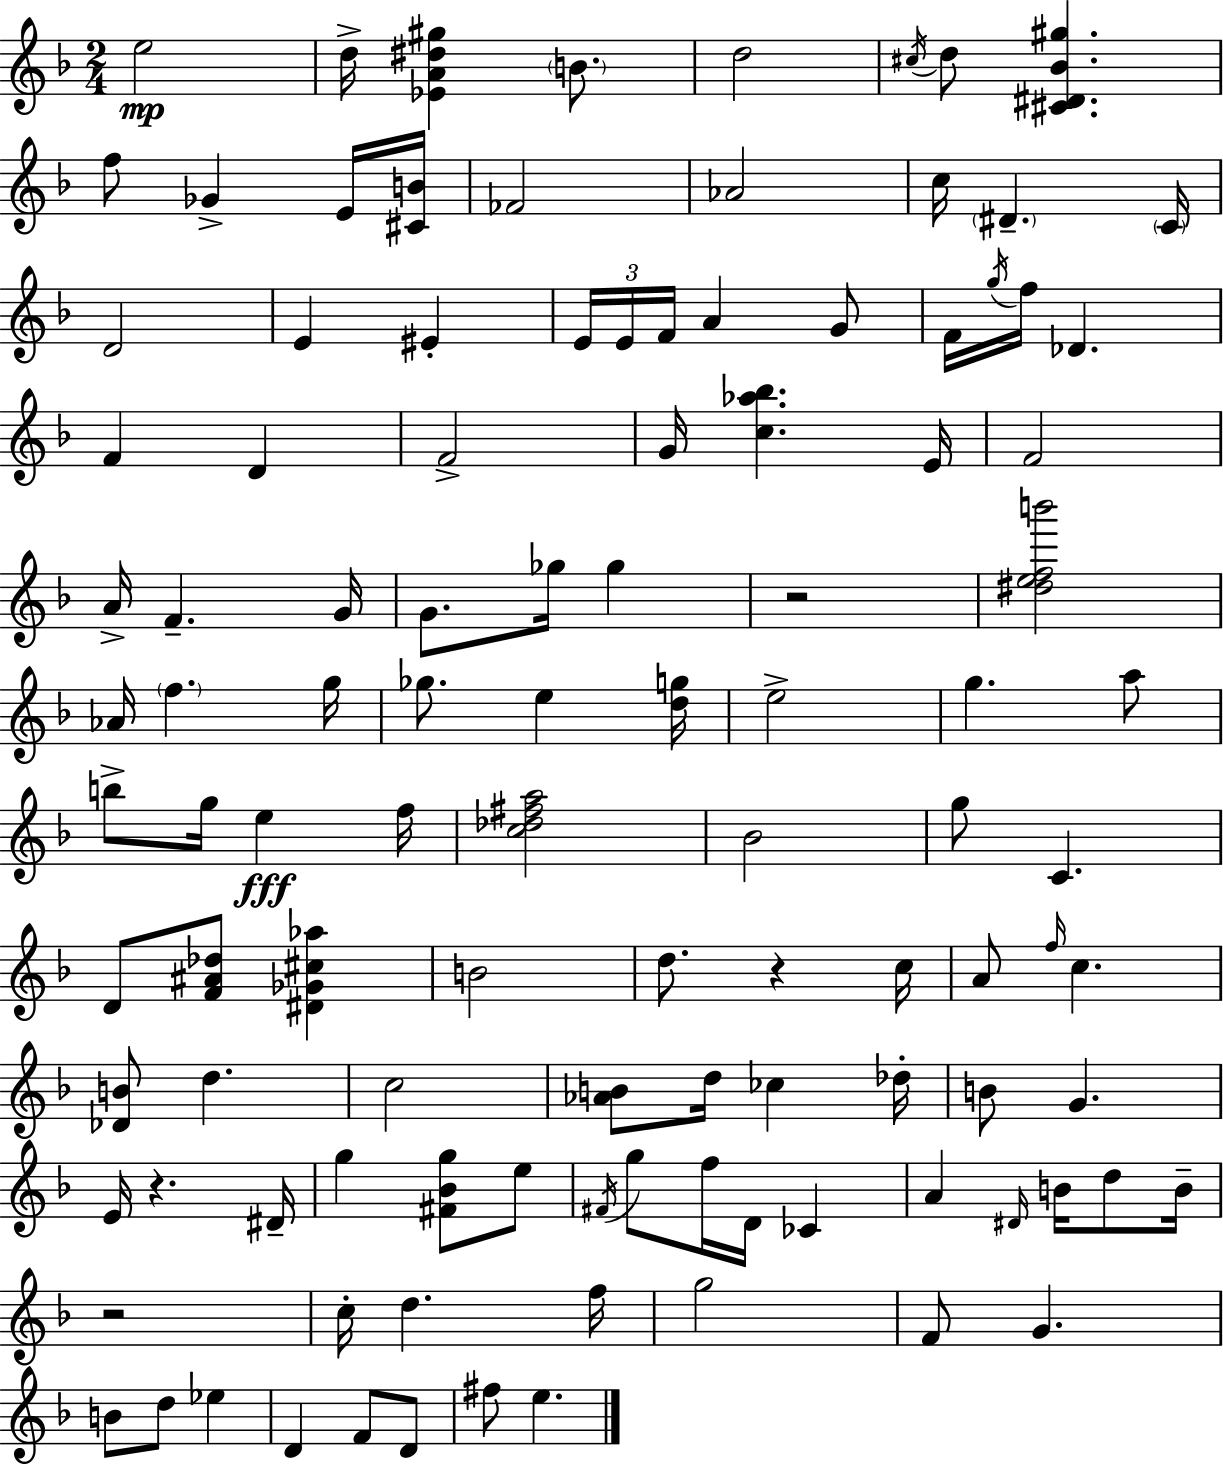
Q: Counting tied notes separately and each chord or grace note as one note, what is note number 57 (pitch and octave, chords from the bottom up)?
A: [C5,Db5,F#5,A5]